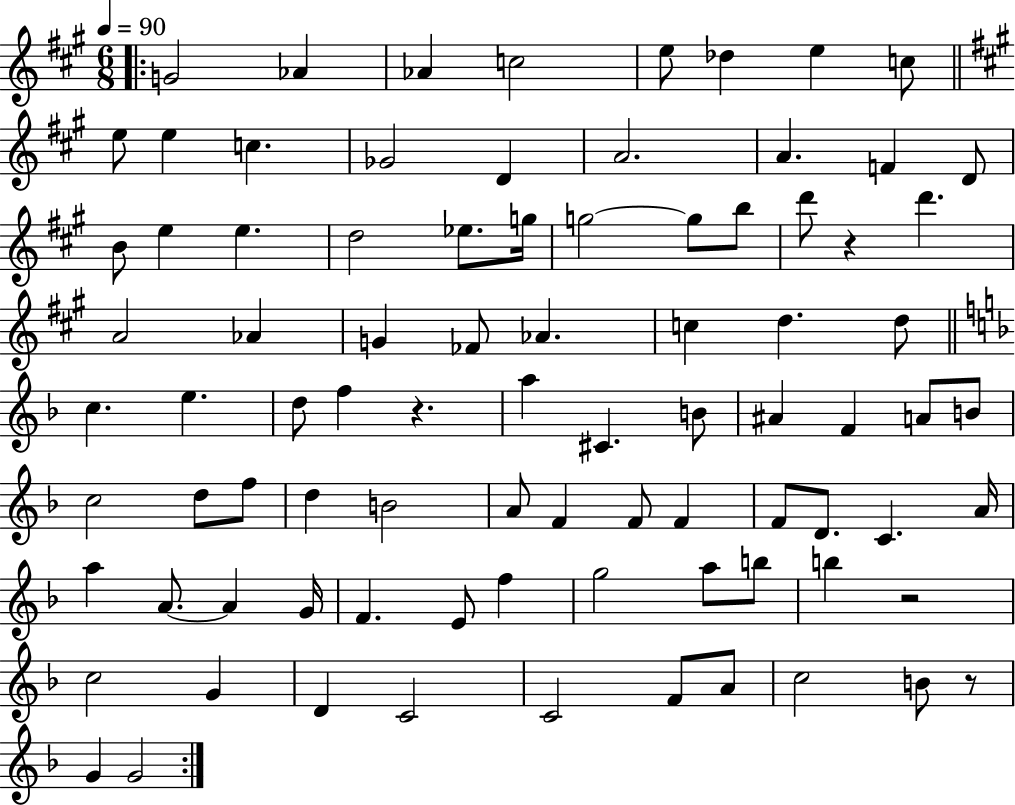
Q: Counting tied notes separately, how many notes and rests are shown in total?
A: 86